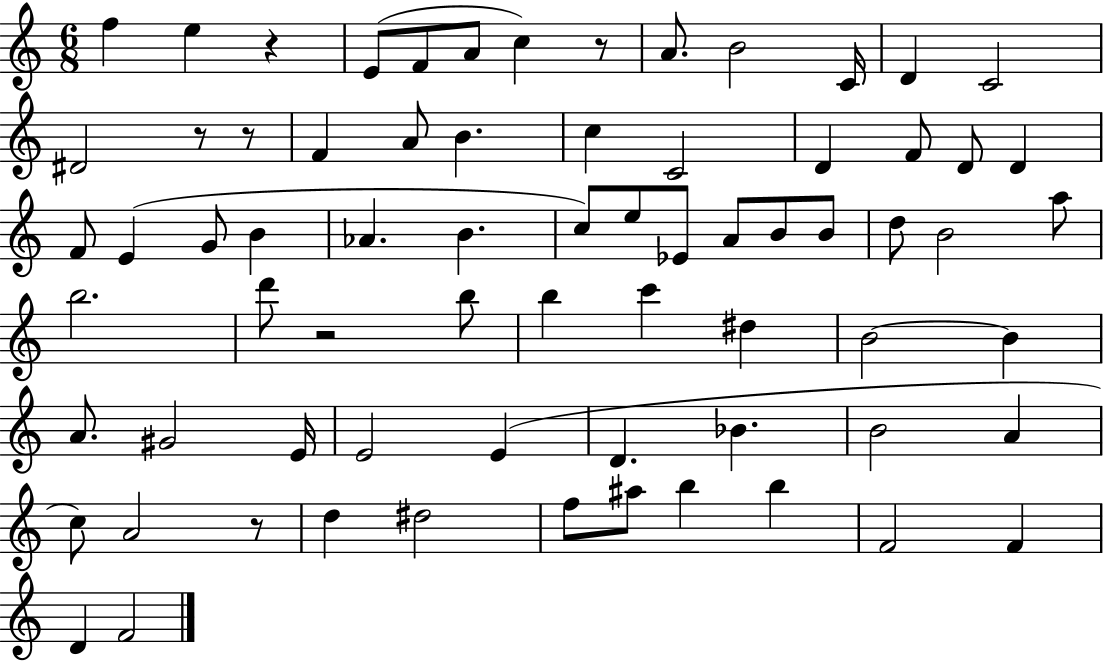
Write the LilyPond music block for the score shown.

{
  \clef treble
  \numericTimeSignature
  \time 6/8
  \key c \major
  f''4 e''4 r4 | e'8( f'8 a'8 c''4) r8 | a'8. b'2 c'16 | d'4 c'2 | \break dis'2 r8 r8 | f'4 a'8 b'4. | c''4 c'2 | d'4 f'8 d'8 d'4 | \break f'8 e'4( g'8 b'4 | aes'4. b'4. | c''8) e''8 ees'8 a'8 b'8 b'8 | d''8 b'2 a''8 | \break b''2. | d'''8 r2 b''8 | b''4 c'''4 dis''4 | b'2~ b'4 | \break a'8. gis'2 e'16 | e'2 e'4( | d'4. bes'4. | b'2 a'4 | \break c''8) a'2 r8 | d''4 dis''2 | f''8 ais''8 b''4 b''4 | f'2 f'4 | \break d'4 f'2 | \bar "|."
}